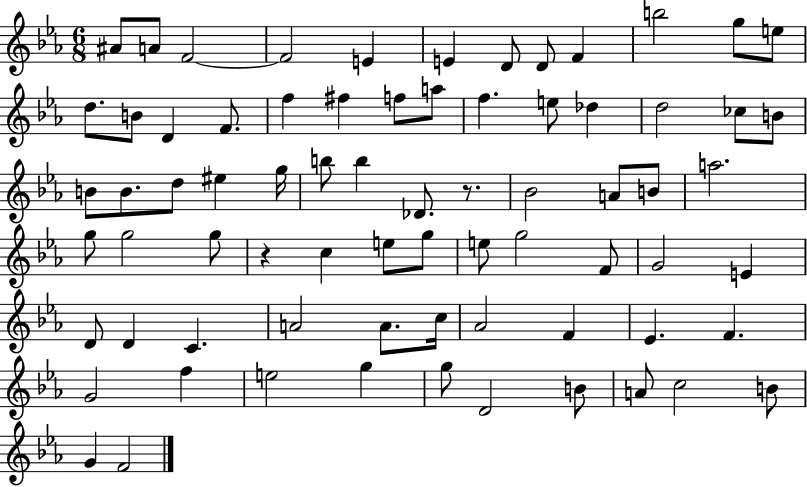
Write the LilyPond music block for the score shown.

{
  \clef treble
  \numericTimeSignature
  \time 6/8
  \key ees \major
  ais'8 a'8 f'2~ | f'2 e'4 | e'4 d'8 d'8 f'4 | b''2 g''8 e''8 | \break d''8. b'8 d'4 f'8. | f''4 fis''4 f''8 a''8 | f''4. e''8 des''4 | d''2 ces''8 b'8 | \break b'8 b'8. d''8 eis''4 g''16 | b''8 b''4 des'8. r8. | bes'2 a'8 b'8 | a''2. | \break g''8 g''2 g''8 | r4 c''4 e''8 g''8 | e''8 g''2 f'8 | g'2 e'4 | \break d'8 d'4 c'4. | a'2 a'8. c''16 | aes'2 f'4 | ees'4. f'4. | \break g'2 f''4 | e''2 g''4 | g''8 d'2 b'8 | a'8 c''2 b'8 | \break g'4 f'2 | \bar "|."
}